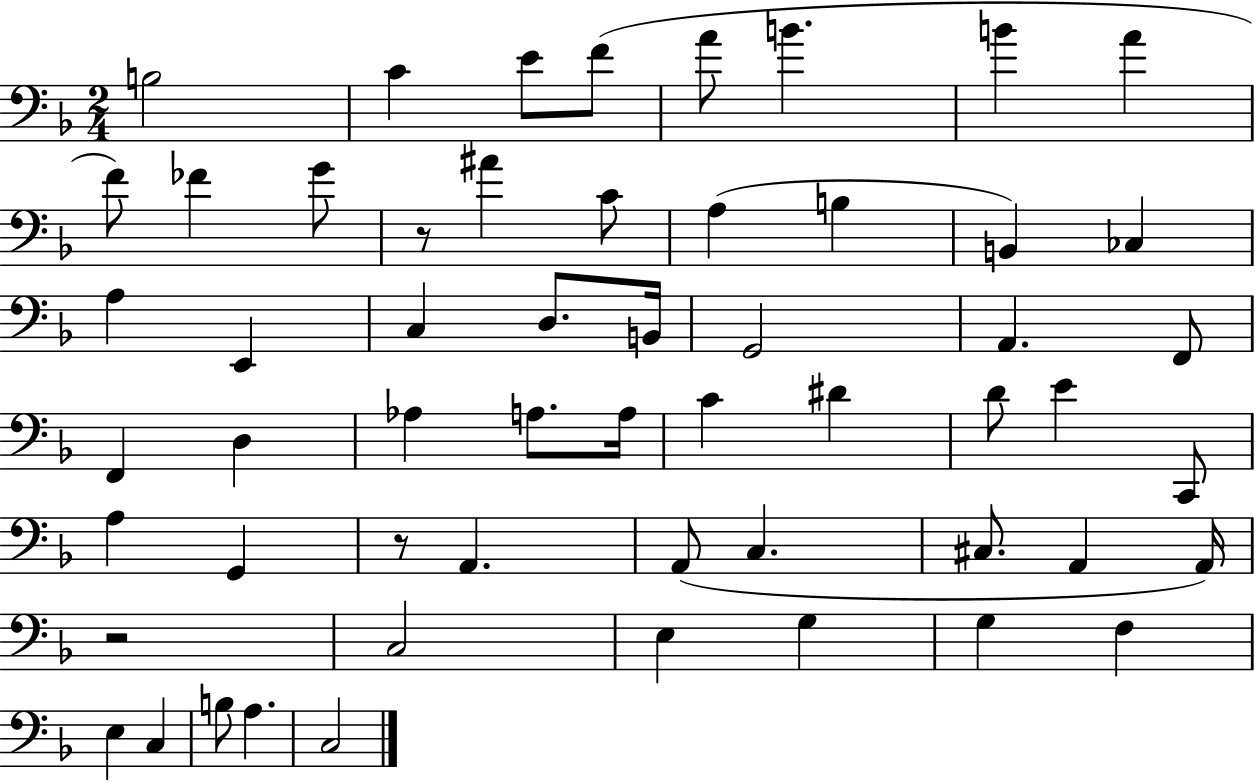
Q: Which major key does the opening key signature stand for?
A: F major